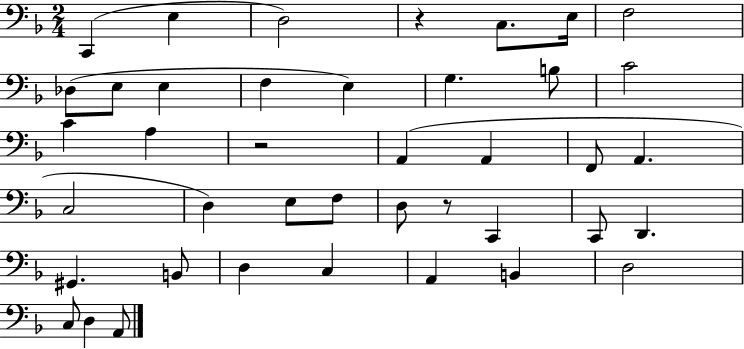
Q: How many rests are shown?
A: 3